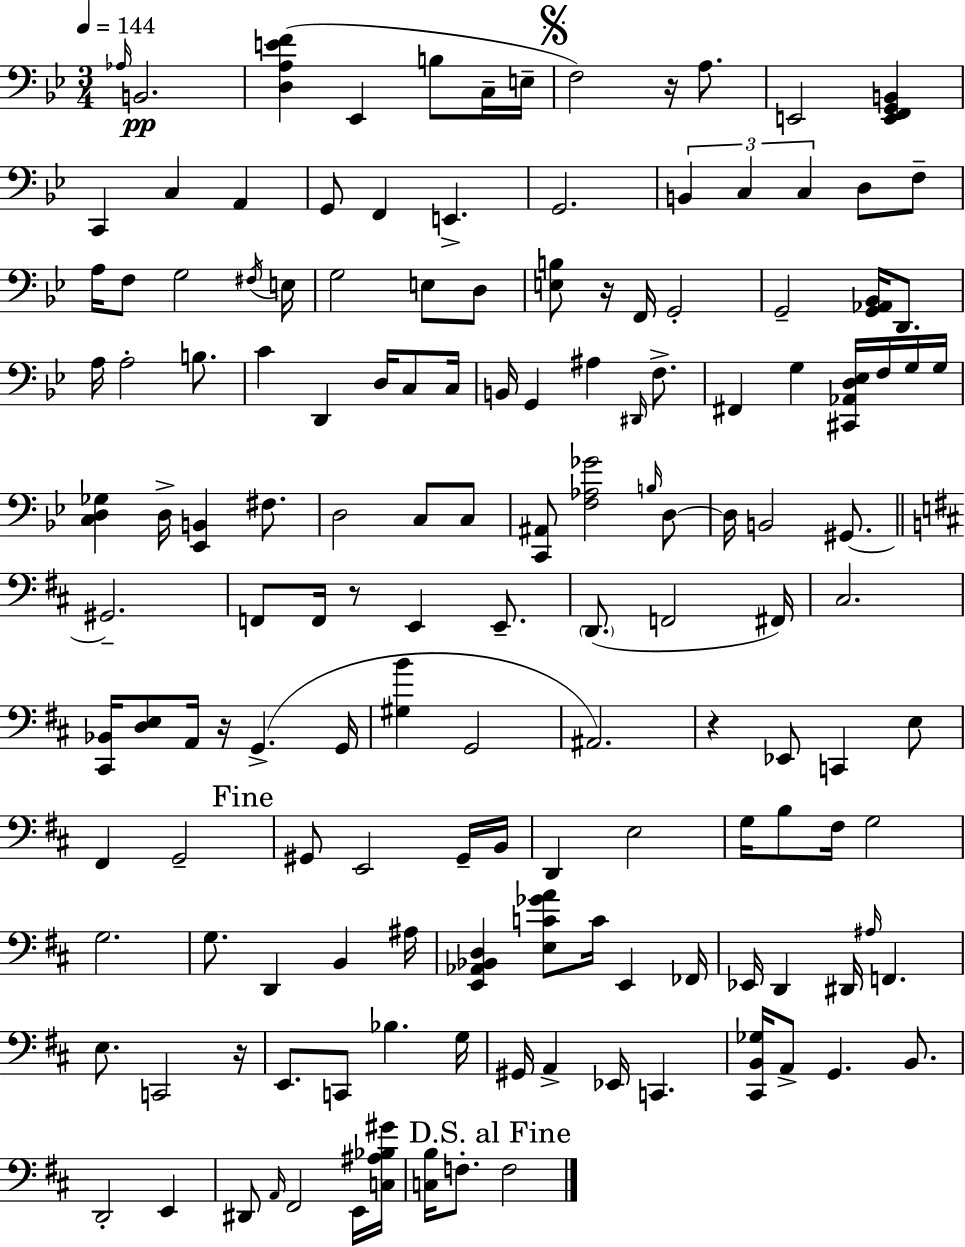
{
  \clef bass
  \numericTimeSignature
  \time 3/4
  \key g \minor
  \tempo 4 = 144
  \grace { aes16 }\pp b,2. | <d a e' f'>4( ees,4 b8 c16-- e16-- | \mark \markup { \musicglyph "scripts.segno" } f2) r16 a8. | e,2 <e, f, g, b,>4 | \break c,4 c4 a,4 | g,8 f,4 e,4.-> | g,2. | \tuplet 3/2 { b,4 c4 c4 } d8 f8-- | \break a16 f8 g2 \acciaccatura { fis16 } e16 | g2 e8 d8 | <e b>8 r16 f,16 g,2-. | g,2-- <g, aes, bes,>16 d,8. | \break a16 a2-. b8. | c'4 d,4 d16 c8 c16 | b,16 g,4 ais4 \grace { dis,16 } f8.-> | fis,4 g4 <cis, aes, d ees>16 f16 g16 g16 | \break <c d ges>4 d16-> <ees, b,>4 fis8. | d2 c8 c8 | <c, ais,>8 <f aes ges'>2 \grace { b16 } d8~ | d16 b,2 gis,8.~ | \break \bar "||" \break \key d \major gis,2.-- | f,8 f,16 r8 e,4 e,8.-- | \parenthesize d,8.( f,2 fis,16) | cis2. | \break <cis, bes,>16 <d e>8 a,16 r16 g,4.->( g,16 | <gis b'>4 g,2 | ais,2.) | r4 ees,8 c,4 e8 | \break fis,4 g,2-- | \once \override Score.RehearsalMark.break-visibility = #begin-of-line-invisible \once \override Score.RehearsalMark.self-alignment-X = #RIGHT \mark "Fine" gis,8 e,2 gis,16-- b,16 | d,4 e2 | g16 b8 fis16 g2 | \break g2. | g8. d,4 b,4 ais16 | <e, aes, bes, d>4 <e c' ges' a'>8 c'16 e,4 fes,16 | ees,16 d,4 dis,16 \grace { ais16 } f,4. | \break e8. c,2 r16 | e,8. c,8 bes4. g16 | gis,16 a,4-> ees,16 c,4. | <cis, b, ges>16 a,8-> g,4. b,8. | \break d,2-. e,4 | dis,8 \grace { a,16 } fis,2 e,16 <c ais bes gis'>16 | <c b>16 f8.-. f2 | \once \override Score.RehearsalMark.break-visibility = #begin-of-line-invisible \once \override Score.RehearsalMark.self-alignment-X = #RIGHT \mark "D.S. al Fine" \bar "|."
}